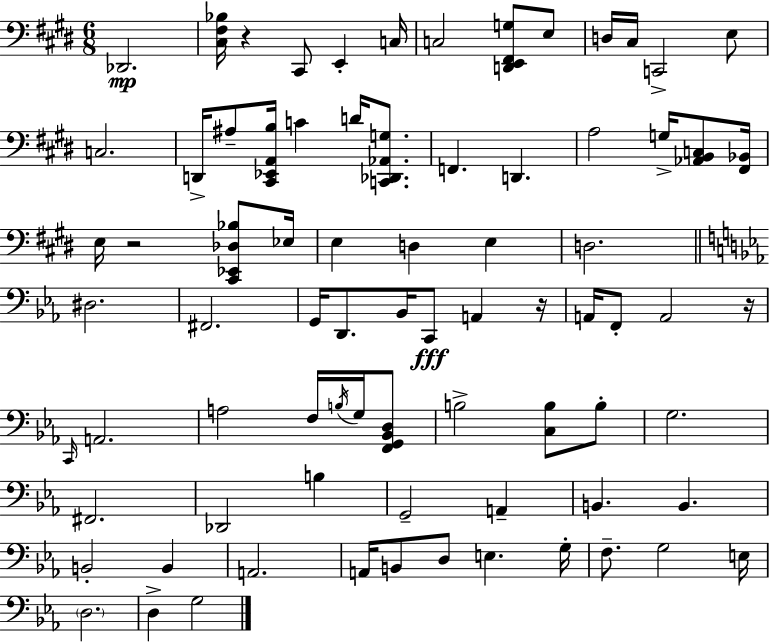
Db2/h. [C#3,F#3,Bb3]/s R/q C#2/e E2/q C3/s C3/h [D2,E2,F#2,G3]/e E3/e D3/s C#3/s C2/h E3/e C3/h. D2/s A#3/e [C#2,Eb2,A2,B3]/s C4/q D4/s [C2,Db2,Ab2,G3]/e. F2/q. D2/q. A3/h G3/s [Ab2,B2,C3]/e [F#2,Bb2]/s E3/s R/h [C#2,Eb2,Db3,Bb3]/e Eb3/s E3/q D3/q E3/q D3/h. D#3/h. F#2/h. G2/s D2/e. Bb2/s C2/e A2/q R/s A2/s F2/e A2/h R/s {C2/s} A2/h. A3/h F3/s {B3/s} G3/s [F2,G2,Bb2,D3]/e B3/h [C3,B3]/e B3/e G3/h. F#2/h. Db2/h B3/q G2/h A2/q B2/q. B2/q. B2/h B2/q A2/h. A2/s B2/e D3/e E3/q. G3/s F3/e. G3/h E3/s D3/h. D3/q G3/h